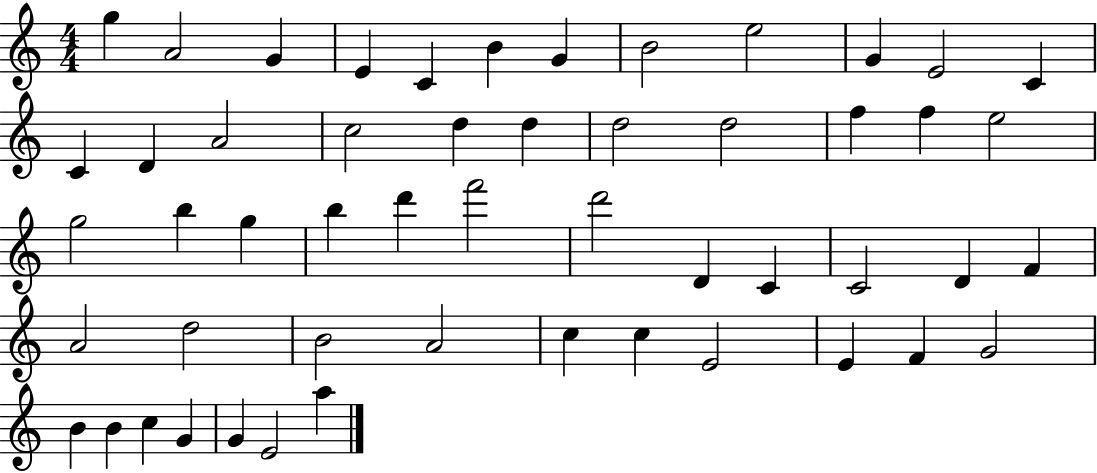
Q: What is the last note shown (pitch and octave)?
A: A5